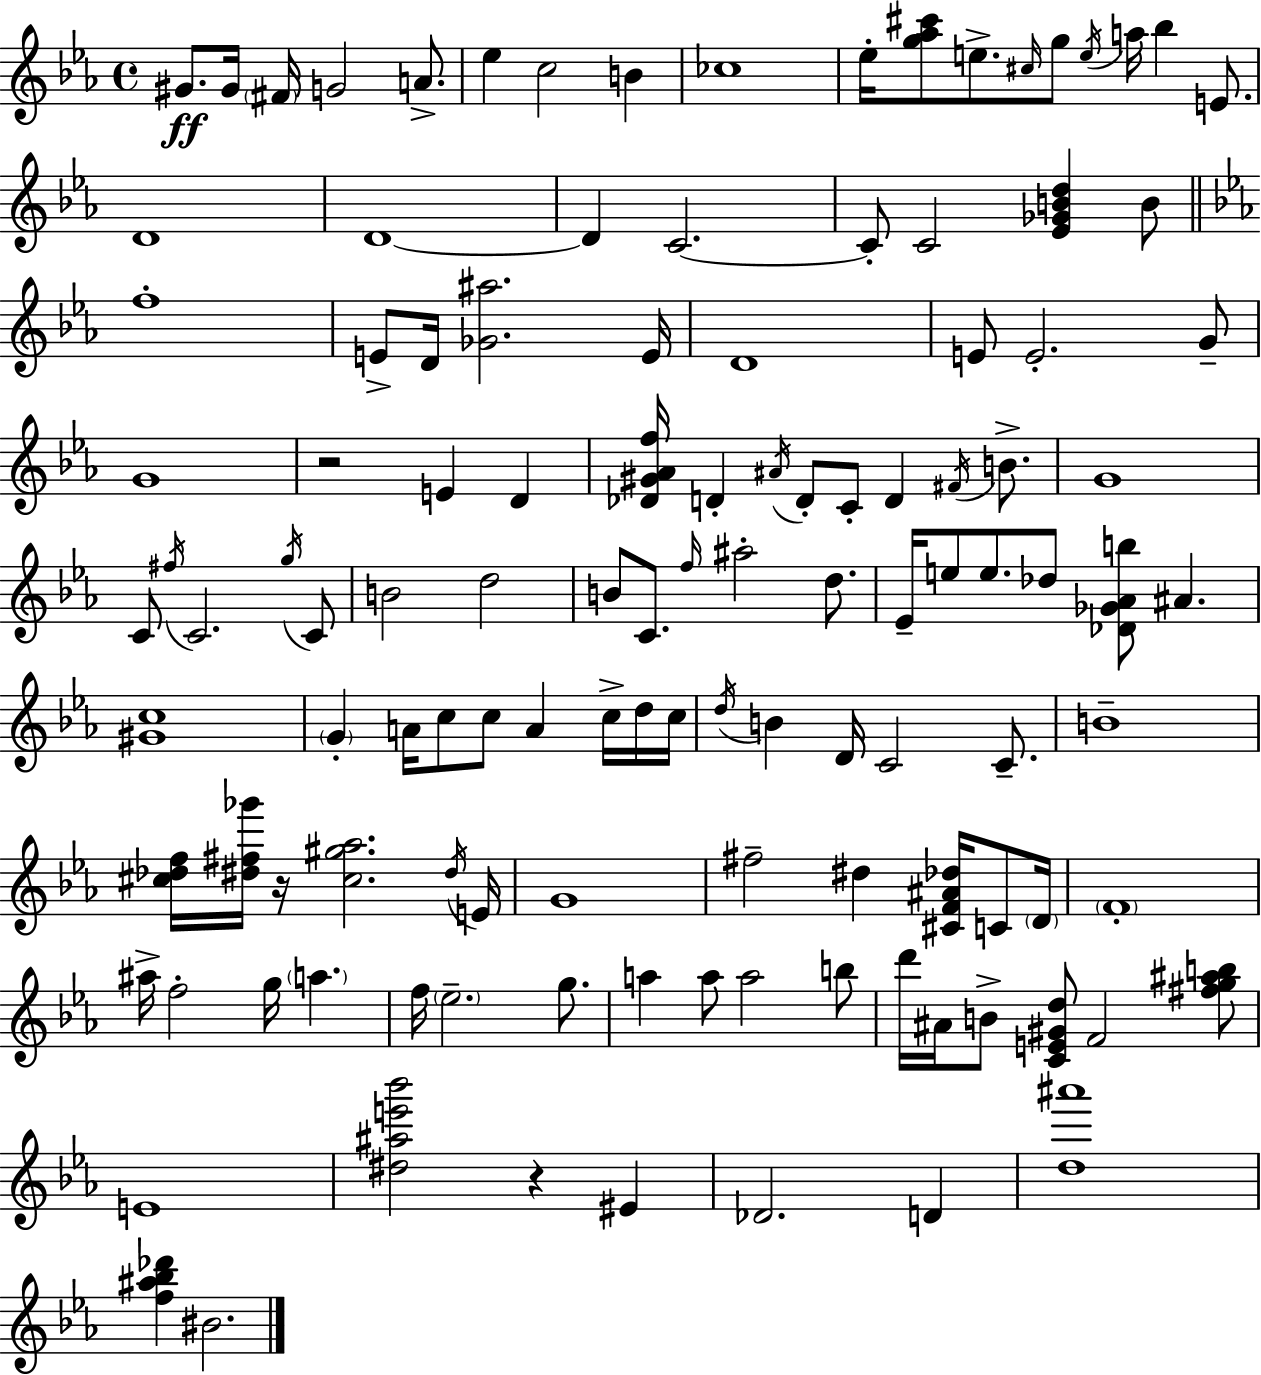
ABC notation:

X:1
T:
M:C
L:1/8
K:Cm
!ff!^G3/2 ^G/2 ^F/2 =G4 !accent!=A3/2 | e2 c4 =B2 | _c8 | .e/2 [ga^c'] !accent!=e3/2 {^c/2} g {/=e/2} =a/2 b2 =E3/2 |
D8 | D8- | D2 C6- | .C C4 [E_G=Bd]2 =B ||
K:Eb
.f8 | !accent!=E D/2 [_G^a]6 =E/2 | D8 | =E .=E6 !tenuto!G |
G8 | z4 =E2 D2 | [_D^GAf]/2 .=D2 {/^A/2} .=D .C =D2 {/^F/2} !accent!=B3/2 | G8 |
C {/^f/2} C6 {/g/2} C | =B4 d4 | =B C3/2 {f/2} .^a4 d3/2 | !tenuto!E/2 =e =e3/2 _d [_D_GA=b] ^A3 |
[^Gc]8 | .G2 =A/2 c c =A2 !accent!c/2 d/2 c/2 | {/d/2} =B2 D/2 C4 !tenuto!C3/2 | !tenuto!=B8 |
[^c_df]/2 [^d^f_g']/2 z/2 [^c^ga]6 {/^d/2} =E/2 | G8 | !tenuto!^f4 ^d2 [^C=F^A_d]/2 =C =D/2 | .F8 |
!accent!^a/2 .f4 g/2 =a3 | f/2 !tenuto!e6 g3/2 | =a2 =a =a4 =b | d'/2 ^A/2 !accent!=B [C=E^Gd] F4 [^f=g^a=b] |
=E8 | [^d^a=e'b']4 z2 ^E2 | _D6 =D2 | [d^a']8 |
[f^ab_d']2 ^B6 |]